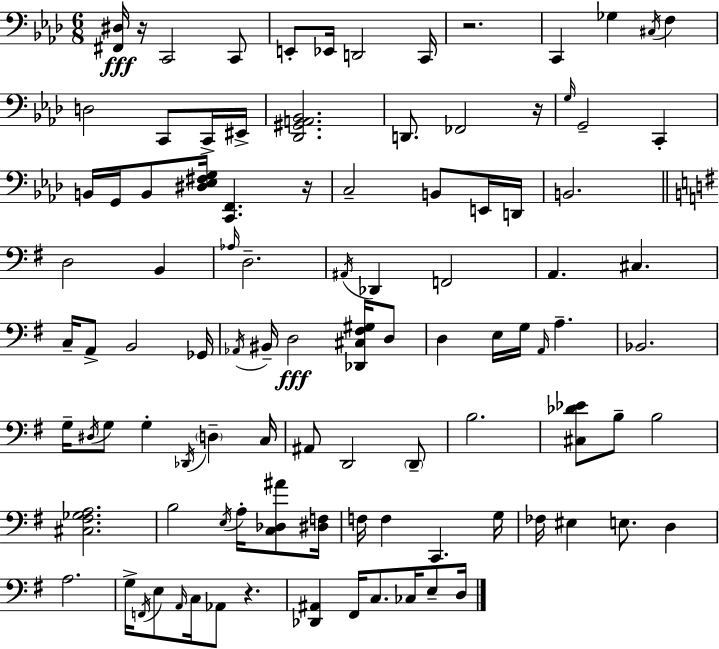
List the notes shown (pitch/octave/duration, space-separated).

[F#2,D#3]/s R/s C2/h C2/e E2/e Eb2/s D2/h C2/s R/h. C2/q Gb3/q {C#3/s} F3/q D3/h C2/e C2/s E#2/s [Db2,G#2,A2,Bb2]/h. D2/e. Fb2/h R/s {G3/s} G2/h C2/q B2/s G2/s B2/e [D#3,Eb3,F#3,G3]/s [C2,F2]/q. R/s C3/h B2/e E2/s D2/s B2/h. D3/h B2/q {Ab3/s} D3/h. {A#2/s} Db2/q F2/h A2/q. C#3/q. C3/s A2/e B2/h Gb2/s {Ab2/s} B#2/s D3/h [Db2,C#3,F#3,G#3]/s D3/e D3/q E3/s G3/s {A2/s} A3/q. Bb2/h. G3/s {D#3/s} G3/e G3/q {Db2/s} D3/q C3/s A#2/e D2/h D2/e B3/h. [C#3,Db4,Eb4]/e B3/e B3/h [C#3,F#3,Gb3,A3]/h. B3/h {E3/s} A3/s [C3,Db3,A#4]/e [D#3,F3]/s F3/s F3/q C2/q. G3/s Fb3/s E#3/q E3/e. D3/q A3/h. G3/s {F2/s} E3/e {A2/s} C3/s Ab2/e R/q. [Db2,A#2]/q F#2/s C3/e. Cb3/s E3/e D3/s